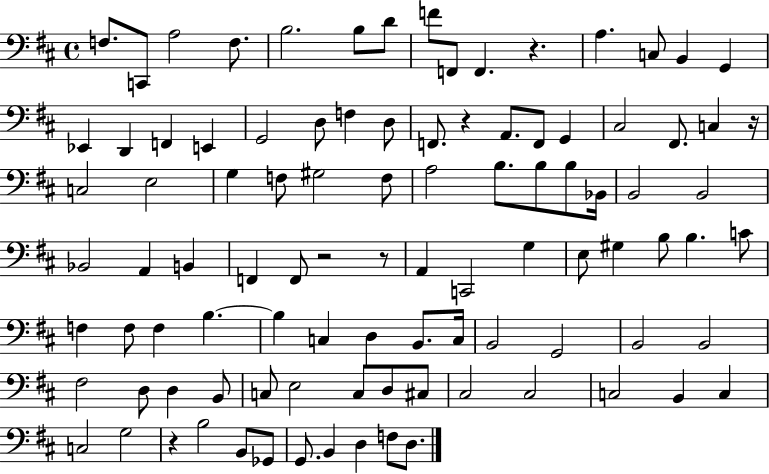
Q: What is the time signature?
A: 4/4